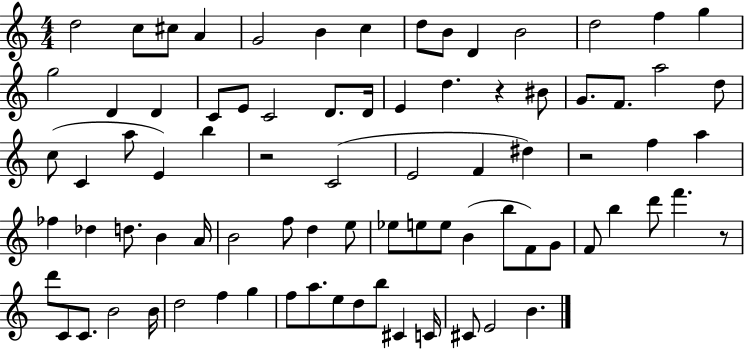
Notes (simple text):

D5/h C5/e C#5/e A4/q G4/h B4/q C5/q D5/e B4/e D4/q B4/h D5/h F5/q G5/q G5/h D4/q D4/q C4/e E4/e C4/h D4/e. D4/s E4/q D5/q. R/q B#4/e G4/e. F4/e. A5/h D5/e C5/e C4/q A5/e E4/q B5/q R/h C4/h E4/h F4/q D#5/q R/h F5/q A5/q Fb5/q Db5/q D5/e. B4/q A4/s B4/h F5/e D5/q E5/e Eb5/e E5/e E5/e B4/q B5/e F4/e G4/e F4/e B5/q D6/e F6/q. R/e D6/e C4/e C4/e. B4/h B4/s D5/h F5/q G5/q F5/e A5/e. E5/e D5/e B5/e C#4/q C4/s C#4/e E4/h B4/q.